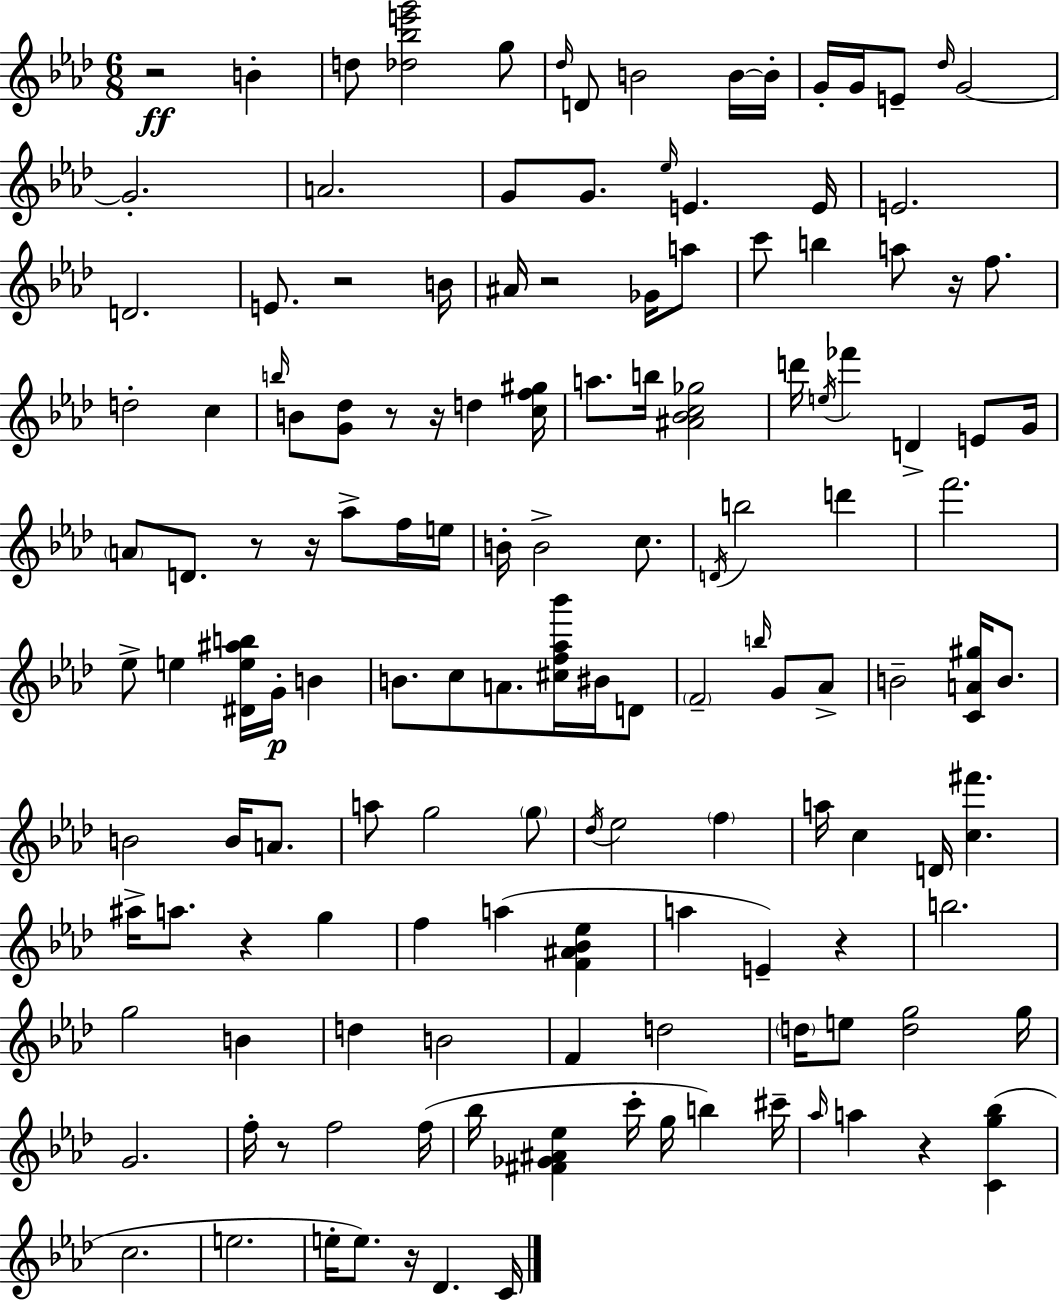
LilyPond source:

{
  \clef treble
  \numericTimeSignature
  \time 6/8
  \key aes \major
  r2\ff b'4-. | d''8 <des'' bes'' e''' g'''>2 g''8 | \grace { des''16 } d'8 b'2 b'16~ b'16-. | g'16-. g'16 e'8-- \grace { des''16 } g'2~ | \break g'2.-. | a'2. | g'8 g'8. \grace { ees''16 } e'4. e'16 | e'2. | \break d'2. | e'8. r2 b'16 | ais'16 r2 ges'16 a''8 | c'''8 b''4 a''8 r16 f''8. | \break d''2-. c''4 | \grace { b''16 } b'8 <g' des''>8 r8 r16 d''4 <c'' f'' gis''>16 | a''8. b''16 <ais' bes' c'' ges''>2 | d'''16 \acciaccatura { e''16 } fes'''4 d'4-> e'8 g'16 | \break \parenthesize a'8 d'8. r8 r16 aes''8-> f''16 e''16 | b'16-. b'2-> c''8. | \acciaccatura { d'16 } b''2 d'''4 | f'''2. | \break ees''8-> e''4 <dis' e'' ais'' b''>16 g'16-.\p b'4 | b'8. c''8 a'8. <cis'' f'' aes'' bes'''>16 bis'16 d'8 | \parenthesize f'2-- \grace { b''16 } g'8 aes'8-> | b'2-- <c' a' gis''>16 b'8. | \break b'2 b'16 a'8. | a''8 g''2 \parenthesize g''8 | \acciaccatura { des''16 } ees''2 \parenthesize f''4 | a''16 c''4 d'16 <c'' fis'''>4. | \break ais''16-> a''8. r4 g''4 | f''4 a''4( <f' ais' bes' ees''>4 | a''4 e'4--) r4 | b''2. | \break g''2 b'4 | d''4 b'2 | f'4 d''2 | \parenthesize d''16 e''8 <d'' g''>2 g''16 | \break g'2. | f''16-. r8 f''2 f''16( | bes''16 <fis' ges' ais' ees''>4 c'''16-. g''16 b''4) cis'''16-- | \grace { aes''16 } a''4 r4 <c' g'' bes''>4( | \break c''2. | e''2. | e''16-. e''8.) r16 des'4. c'16 | \bar "|."
}